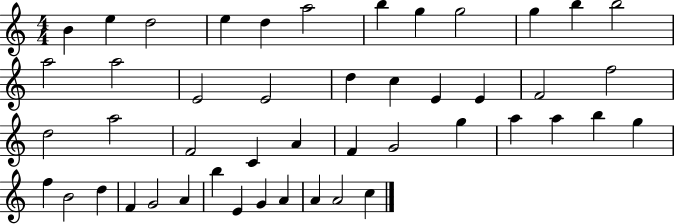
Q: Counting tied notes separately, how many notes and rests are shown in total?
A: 47